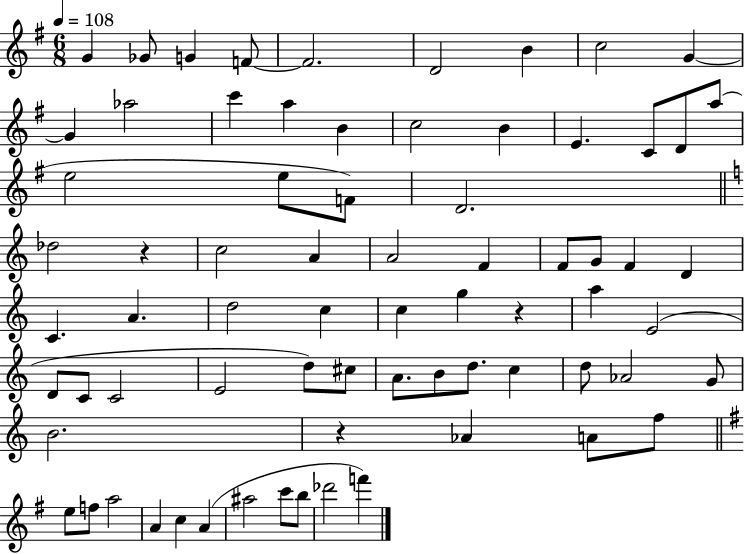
{
  \clef treble
  \numericTimeSignature
  \time 6/8
  \key g \major
  \tempo 4 = 108
  g'4 ges'8 g'4 f'8~ | f'2. | d'2 b'4 | c''2 g'4~ | \break g'4 aes''2 | c'''4 a''4 b'4 | c''2 b'4 | e'4. c'8 d'8 a''8( | \break e''2 e''8 f'8) | d'2. | \bar "||" \break \key a \minor des''2 r4 | c''2 a'4 | a'2 f'4 | f'8 g'8 f'4 d'4 | \break c'4. a'4. | d''2 c''4 | c''4 g''4 r4 | a''4 e'2( | \break d'8 c'8 c'2 | e'2 d''8) cis''8 | a'8. b'8 d''8. c''4 | d''8 aes'2 g'8 | \break b'2. | r4 aes'4 a'8 f''8 | \bar "||" \break \key g \major e''8 f''8 a''2 | a'4 c''4 a'4( | ais''2 c'''8 b''8 | des'''2 f'''4) | \break \bar "|."
}